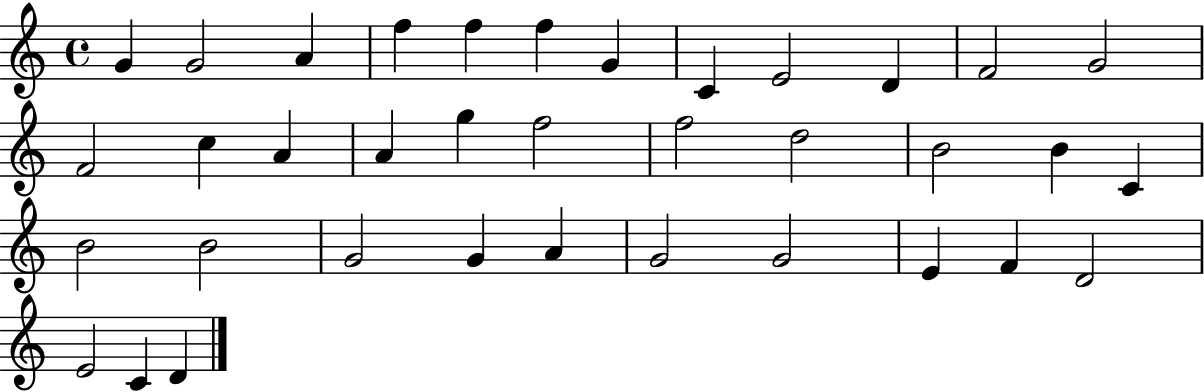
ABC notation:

X:1
T:
M:C
L:1/8
K:C
G2 G4 A2 | f2 f2 f2 G2 | C2 E4 D2 | F4 G4 |
F4 c2 A2 | A2 g2 f4 | f4 d4 | B4 B2 C2 |
B4 B4 | G4 G2 A2 | G4 G4 | E2 F2 D4 |
E4 C2 D2 |]